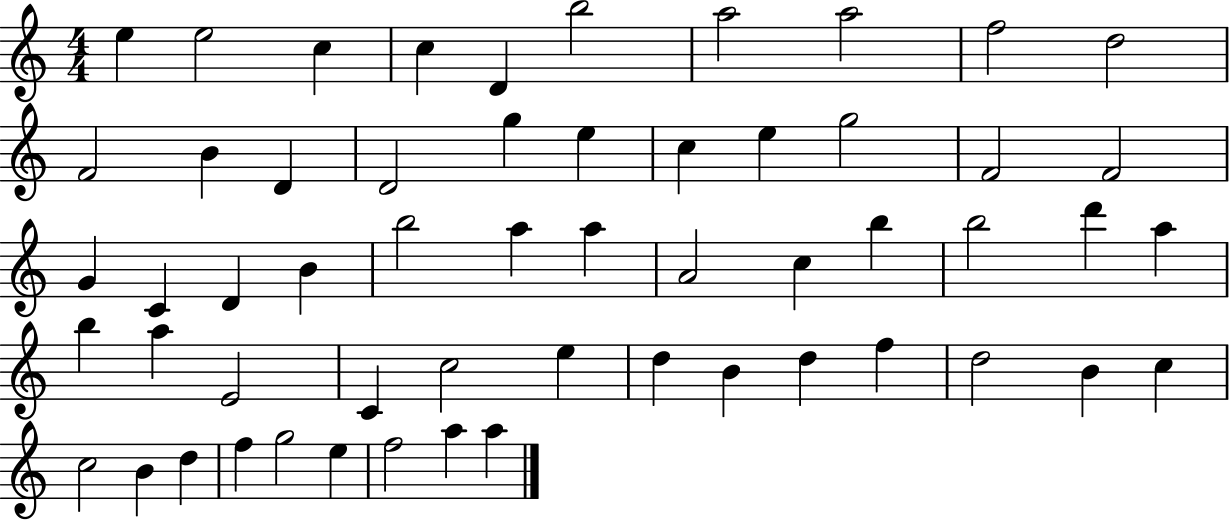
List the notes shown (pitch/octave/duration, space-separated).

E5/q E5/h C5/q C5/q D4/q B5/h A5/h A5/h F5/h D5/h F4/h B4/q D4/q D4/h G5/q E5/q C5/q E5/q G5/h F4/h F4/h G4/q C4/q D4/q B4/q B5/h A5/q A5/q A4/h C5/q B5/q B5/h D6/q A5/q B5/q A5/q E4/h C4/q C5/h E5/q D5/q B4/q D5/q F5/q D5/h B4/q C5/q C5/h B4/q D5/q F5/q G5/h E5/q F5/h A5/q A5/q